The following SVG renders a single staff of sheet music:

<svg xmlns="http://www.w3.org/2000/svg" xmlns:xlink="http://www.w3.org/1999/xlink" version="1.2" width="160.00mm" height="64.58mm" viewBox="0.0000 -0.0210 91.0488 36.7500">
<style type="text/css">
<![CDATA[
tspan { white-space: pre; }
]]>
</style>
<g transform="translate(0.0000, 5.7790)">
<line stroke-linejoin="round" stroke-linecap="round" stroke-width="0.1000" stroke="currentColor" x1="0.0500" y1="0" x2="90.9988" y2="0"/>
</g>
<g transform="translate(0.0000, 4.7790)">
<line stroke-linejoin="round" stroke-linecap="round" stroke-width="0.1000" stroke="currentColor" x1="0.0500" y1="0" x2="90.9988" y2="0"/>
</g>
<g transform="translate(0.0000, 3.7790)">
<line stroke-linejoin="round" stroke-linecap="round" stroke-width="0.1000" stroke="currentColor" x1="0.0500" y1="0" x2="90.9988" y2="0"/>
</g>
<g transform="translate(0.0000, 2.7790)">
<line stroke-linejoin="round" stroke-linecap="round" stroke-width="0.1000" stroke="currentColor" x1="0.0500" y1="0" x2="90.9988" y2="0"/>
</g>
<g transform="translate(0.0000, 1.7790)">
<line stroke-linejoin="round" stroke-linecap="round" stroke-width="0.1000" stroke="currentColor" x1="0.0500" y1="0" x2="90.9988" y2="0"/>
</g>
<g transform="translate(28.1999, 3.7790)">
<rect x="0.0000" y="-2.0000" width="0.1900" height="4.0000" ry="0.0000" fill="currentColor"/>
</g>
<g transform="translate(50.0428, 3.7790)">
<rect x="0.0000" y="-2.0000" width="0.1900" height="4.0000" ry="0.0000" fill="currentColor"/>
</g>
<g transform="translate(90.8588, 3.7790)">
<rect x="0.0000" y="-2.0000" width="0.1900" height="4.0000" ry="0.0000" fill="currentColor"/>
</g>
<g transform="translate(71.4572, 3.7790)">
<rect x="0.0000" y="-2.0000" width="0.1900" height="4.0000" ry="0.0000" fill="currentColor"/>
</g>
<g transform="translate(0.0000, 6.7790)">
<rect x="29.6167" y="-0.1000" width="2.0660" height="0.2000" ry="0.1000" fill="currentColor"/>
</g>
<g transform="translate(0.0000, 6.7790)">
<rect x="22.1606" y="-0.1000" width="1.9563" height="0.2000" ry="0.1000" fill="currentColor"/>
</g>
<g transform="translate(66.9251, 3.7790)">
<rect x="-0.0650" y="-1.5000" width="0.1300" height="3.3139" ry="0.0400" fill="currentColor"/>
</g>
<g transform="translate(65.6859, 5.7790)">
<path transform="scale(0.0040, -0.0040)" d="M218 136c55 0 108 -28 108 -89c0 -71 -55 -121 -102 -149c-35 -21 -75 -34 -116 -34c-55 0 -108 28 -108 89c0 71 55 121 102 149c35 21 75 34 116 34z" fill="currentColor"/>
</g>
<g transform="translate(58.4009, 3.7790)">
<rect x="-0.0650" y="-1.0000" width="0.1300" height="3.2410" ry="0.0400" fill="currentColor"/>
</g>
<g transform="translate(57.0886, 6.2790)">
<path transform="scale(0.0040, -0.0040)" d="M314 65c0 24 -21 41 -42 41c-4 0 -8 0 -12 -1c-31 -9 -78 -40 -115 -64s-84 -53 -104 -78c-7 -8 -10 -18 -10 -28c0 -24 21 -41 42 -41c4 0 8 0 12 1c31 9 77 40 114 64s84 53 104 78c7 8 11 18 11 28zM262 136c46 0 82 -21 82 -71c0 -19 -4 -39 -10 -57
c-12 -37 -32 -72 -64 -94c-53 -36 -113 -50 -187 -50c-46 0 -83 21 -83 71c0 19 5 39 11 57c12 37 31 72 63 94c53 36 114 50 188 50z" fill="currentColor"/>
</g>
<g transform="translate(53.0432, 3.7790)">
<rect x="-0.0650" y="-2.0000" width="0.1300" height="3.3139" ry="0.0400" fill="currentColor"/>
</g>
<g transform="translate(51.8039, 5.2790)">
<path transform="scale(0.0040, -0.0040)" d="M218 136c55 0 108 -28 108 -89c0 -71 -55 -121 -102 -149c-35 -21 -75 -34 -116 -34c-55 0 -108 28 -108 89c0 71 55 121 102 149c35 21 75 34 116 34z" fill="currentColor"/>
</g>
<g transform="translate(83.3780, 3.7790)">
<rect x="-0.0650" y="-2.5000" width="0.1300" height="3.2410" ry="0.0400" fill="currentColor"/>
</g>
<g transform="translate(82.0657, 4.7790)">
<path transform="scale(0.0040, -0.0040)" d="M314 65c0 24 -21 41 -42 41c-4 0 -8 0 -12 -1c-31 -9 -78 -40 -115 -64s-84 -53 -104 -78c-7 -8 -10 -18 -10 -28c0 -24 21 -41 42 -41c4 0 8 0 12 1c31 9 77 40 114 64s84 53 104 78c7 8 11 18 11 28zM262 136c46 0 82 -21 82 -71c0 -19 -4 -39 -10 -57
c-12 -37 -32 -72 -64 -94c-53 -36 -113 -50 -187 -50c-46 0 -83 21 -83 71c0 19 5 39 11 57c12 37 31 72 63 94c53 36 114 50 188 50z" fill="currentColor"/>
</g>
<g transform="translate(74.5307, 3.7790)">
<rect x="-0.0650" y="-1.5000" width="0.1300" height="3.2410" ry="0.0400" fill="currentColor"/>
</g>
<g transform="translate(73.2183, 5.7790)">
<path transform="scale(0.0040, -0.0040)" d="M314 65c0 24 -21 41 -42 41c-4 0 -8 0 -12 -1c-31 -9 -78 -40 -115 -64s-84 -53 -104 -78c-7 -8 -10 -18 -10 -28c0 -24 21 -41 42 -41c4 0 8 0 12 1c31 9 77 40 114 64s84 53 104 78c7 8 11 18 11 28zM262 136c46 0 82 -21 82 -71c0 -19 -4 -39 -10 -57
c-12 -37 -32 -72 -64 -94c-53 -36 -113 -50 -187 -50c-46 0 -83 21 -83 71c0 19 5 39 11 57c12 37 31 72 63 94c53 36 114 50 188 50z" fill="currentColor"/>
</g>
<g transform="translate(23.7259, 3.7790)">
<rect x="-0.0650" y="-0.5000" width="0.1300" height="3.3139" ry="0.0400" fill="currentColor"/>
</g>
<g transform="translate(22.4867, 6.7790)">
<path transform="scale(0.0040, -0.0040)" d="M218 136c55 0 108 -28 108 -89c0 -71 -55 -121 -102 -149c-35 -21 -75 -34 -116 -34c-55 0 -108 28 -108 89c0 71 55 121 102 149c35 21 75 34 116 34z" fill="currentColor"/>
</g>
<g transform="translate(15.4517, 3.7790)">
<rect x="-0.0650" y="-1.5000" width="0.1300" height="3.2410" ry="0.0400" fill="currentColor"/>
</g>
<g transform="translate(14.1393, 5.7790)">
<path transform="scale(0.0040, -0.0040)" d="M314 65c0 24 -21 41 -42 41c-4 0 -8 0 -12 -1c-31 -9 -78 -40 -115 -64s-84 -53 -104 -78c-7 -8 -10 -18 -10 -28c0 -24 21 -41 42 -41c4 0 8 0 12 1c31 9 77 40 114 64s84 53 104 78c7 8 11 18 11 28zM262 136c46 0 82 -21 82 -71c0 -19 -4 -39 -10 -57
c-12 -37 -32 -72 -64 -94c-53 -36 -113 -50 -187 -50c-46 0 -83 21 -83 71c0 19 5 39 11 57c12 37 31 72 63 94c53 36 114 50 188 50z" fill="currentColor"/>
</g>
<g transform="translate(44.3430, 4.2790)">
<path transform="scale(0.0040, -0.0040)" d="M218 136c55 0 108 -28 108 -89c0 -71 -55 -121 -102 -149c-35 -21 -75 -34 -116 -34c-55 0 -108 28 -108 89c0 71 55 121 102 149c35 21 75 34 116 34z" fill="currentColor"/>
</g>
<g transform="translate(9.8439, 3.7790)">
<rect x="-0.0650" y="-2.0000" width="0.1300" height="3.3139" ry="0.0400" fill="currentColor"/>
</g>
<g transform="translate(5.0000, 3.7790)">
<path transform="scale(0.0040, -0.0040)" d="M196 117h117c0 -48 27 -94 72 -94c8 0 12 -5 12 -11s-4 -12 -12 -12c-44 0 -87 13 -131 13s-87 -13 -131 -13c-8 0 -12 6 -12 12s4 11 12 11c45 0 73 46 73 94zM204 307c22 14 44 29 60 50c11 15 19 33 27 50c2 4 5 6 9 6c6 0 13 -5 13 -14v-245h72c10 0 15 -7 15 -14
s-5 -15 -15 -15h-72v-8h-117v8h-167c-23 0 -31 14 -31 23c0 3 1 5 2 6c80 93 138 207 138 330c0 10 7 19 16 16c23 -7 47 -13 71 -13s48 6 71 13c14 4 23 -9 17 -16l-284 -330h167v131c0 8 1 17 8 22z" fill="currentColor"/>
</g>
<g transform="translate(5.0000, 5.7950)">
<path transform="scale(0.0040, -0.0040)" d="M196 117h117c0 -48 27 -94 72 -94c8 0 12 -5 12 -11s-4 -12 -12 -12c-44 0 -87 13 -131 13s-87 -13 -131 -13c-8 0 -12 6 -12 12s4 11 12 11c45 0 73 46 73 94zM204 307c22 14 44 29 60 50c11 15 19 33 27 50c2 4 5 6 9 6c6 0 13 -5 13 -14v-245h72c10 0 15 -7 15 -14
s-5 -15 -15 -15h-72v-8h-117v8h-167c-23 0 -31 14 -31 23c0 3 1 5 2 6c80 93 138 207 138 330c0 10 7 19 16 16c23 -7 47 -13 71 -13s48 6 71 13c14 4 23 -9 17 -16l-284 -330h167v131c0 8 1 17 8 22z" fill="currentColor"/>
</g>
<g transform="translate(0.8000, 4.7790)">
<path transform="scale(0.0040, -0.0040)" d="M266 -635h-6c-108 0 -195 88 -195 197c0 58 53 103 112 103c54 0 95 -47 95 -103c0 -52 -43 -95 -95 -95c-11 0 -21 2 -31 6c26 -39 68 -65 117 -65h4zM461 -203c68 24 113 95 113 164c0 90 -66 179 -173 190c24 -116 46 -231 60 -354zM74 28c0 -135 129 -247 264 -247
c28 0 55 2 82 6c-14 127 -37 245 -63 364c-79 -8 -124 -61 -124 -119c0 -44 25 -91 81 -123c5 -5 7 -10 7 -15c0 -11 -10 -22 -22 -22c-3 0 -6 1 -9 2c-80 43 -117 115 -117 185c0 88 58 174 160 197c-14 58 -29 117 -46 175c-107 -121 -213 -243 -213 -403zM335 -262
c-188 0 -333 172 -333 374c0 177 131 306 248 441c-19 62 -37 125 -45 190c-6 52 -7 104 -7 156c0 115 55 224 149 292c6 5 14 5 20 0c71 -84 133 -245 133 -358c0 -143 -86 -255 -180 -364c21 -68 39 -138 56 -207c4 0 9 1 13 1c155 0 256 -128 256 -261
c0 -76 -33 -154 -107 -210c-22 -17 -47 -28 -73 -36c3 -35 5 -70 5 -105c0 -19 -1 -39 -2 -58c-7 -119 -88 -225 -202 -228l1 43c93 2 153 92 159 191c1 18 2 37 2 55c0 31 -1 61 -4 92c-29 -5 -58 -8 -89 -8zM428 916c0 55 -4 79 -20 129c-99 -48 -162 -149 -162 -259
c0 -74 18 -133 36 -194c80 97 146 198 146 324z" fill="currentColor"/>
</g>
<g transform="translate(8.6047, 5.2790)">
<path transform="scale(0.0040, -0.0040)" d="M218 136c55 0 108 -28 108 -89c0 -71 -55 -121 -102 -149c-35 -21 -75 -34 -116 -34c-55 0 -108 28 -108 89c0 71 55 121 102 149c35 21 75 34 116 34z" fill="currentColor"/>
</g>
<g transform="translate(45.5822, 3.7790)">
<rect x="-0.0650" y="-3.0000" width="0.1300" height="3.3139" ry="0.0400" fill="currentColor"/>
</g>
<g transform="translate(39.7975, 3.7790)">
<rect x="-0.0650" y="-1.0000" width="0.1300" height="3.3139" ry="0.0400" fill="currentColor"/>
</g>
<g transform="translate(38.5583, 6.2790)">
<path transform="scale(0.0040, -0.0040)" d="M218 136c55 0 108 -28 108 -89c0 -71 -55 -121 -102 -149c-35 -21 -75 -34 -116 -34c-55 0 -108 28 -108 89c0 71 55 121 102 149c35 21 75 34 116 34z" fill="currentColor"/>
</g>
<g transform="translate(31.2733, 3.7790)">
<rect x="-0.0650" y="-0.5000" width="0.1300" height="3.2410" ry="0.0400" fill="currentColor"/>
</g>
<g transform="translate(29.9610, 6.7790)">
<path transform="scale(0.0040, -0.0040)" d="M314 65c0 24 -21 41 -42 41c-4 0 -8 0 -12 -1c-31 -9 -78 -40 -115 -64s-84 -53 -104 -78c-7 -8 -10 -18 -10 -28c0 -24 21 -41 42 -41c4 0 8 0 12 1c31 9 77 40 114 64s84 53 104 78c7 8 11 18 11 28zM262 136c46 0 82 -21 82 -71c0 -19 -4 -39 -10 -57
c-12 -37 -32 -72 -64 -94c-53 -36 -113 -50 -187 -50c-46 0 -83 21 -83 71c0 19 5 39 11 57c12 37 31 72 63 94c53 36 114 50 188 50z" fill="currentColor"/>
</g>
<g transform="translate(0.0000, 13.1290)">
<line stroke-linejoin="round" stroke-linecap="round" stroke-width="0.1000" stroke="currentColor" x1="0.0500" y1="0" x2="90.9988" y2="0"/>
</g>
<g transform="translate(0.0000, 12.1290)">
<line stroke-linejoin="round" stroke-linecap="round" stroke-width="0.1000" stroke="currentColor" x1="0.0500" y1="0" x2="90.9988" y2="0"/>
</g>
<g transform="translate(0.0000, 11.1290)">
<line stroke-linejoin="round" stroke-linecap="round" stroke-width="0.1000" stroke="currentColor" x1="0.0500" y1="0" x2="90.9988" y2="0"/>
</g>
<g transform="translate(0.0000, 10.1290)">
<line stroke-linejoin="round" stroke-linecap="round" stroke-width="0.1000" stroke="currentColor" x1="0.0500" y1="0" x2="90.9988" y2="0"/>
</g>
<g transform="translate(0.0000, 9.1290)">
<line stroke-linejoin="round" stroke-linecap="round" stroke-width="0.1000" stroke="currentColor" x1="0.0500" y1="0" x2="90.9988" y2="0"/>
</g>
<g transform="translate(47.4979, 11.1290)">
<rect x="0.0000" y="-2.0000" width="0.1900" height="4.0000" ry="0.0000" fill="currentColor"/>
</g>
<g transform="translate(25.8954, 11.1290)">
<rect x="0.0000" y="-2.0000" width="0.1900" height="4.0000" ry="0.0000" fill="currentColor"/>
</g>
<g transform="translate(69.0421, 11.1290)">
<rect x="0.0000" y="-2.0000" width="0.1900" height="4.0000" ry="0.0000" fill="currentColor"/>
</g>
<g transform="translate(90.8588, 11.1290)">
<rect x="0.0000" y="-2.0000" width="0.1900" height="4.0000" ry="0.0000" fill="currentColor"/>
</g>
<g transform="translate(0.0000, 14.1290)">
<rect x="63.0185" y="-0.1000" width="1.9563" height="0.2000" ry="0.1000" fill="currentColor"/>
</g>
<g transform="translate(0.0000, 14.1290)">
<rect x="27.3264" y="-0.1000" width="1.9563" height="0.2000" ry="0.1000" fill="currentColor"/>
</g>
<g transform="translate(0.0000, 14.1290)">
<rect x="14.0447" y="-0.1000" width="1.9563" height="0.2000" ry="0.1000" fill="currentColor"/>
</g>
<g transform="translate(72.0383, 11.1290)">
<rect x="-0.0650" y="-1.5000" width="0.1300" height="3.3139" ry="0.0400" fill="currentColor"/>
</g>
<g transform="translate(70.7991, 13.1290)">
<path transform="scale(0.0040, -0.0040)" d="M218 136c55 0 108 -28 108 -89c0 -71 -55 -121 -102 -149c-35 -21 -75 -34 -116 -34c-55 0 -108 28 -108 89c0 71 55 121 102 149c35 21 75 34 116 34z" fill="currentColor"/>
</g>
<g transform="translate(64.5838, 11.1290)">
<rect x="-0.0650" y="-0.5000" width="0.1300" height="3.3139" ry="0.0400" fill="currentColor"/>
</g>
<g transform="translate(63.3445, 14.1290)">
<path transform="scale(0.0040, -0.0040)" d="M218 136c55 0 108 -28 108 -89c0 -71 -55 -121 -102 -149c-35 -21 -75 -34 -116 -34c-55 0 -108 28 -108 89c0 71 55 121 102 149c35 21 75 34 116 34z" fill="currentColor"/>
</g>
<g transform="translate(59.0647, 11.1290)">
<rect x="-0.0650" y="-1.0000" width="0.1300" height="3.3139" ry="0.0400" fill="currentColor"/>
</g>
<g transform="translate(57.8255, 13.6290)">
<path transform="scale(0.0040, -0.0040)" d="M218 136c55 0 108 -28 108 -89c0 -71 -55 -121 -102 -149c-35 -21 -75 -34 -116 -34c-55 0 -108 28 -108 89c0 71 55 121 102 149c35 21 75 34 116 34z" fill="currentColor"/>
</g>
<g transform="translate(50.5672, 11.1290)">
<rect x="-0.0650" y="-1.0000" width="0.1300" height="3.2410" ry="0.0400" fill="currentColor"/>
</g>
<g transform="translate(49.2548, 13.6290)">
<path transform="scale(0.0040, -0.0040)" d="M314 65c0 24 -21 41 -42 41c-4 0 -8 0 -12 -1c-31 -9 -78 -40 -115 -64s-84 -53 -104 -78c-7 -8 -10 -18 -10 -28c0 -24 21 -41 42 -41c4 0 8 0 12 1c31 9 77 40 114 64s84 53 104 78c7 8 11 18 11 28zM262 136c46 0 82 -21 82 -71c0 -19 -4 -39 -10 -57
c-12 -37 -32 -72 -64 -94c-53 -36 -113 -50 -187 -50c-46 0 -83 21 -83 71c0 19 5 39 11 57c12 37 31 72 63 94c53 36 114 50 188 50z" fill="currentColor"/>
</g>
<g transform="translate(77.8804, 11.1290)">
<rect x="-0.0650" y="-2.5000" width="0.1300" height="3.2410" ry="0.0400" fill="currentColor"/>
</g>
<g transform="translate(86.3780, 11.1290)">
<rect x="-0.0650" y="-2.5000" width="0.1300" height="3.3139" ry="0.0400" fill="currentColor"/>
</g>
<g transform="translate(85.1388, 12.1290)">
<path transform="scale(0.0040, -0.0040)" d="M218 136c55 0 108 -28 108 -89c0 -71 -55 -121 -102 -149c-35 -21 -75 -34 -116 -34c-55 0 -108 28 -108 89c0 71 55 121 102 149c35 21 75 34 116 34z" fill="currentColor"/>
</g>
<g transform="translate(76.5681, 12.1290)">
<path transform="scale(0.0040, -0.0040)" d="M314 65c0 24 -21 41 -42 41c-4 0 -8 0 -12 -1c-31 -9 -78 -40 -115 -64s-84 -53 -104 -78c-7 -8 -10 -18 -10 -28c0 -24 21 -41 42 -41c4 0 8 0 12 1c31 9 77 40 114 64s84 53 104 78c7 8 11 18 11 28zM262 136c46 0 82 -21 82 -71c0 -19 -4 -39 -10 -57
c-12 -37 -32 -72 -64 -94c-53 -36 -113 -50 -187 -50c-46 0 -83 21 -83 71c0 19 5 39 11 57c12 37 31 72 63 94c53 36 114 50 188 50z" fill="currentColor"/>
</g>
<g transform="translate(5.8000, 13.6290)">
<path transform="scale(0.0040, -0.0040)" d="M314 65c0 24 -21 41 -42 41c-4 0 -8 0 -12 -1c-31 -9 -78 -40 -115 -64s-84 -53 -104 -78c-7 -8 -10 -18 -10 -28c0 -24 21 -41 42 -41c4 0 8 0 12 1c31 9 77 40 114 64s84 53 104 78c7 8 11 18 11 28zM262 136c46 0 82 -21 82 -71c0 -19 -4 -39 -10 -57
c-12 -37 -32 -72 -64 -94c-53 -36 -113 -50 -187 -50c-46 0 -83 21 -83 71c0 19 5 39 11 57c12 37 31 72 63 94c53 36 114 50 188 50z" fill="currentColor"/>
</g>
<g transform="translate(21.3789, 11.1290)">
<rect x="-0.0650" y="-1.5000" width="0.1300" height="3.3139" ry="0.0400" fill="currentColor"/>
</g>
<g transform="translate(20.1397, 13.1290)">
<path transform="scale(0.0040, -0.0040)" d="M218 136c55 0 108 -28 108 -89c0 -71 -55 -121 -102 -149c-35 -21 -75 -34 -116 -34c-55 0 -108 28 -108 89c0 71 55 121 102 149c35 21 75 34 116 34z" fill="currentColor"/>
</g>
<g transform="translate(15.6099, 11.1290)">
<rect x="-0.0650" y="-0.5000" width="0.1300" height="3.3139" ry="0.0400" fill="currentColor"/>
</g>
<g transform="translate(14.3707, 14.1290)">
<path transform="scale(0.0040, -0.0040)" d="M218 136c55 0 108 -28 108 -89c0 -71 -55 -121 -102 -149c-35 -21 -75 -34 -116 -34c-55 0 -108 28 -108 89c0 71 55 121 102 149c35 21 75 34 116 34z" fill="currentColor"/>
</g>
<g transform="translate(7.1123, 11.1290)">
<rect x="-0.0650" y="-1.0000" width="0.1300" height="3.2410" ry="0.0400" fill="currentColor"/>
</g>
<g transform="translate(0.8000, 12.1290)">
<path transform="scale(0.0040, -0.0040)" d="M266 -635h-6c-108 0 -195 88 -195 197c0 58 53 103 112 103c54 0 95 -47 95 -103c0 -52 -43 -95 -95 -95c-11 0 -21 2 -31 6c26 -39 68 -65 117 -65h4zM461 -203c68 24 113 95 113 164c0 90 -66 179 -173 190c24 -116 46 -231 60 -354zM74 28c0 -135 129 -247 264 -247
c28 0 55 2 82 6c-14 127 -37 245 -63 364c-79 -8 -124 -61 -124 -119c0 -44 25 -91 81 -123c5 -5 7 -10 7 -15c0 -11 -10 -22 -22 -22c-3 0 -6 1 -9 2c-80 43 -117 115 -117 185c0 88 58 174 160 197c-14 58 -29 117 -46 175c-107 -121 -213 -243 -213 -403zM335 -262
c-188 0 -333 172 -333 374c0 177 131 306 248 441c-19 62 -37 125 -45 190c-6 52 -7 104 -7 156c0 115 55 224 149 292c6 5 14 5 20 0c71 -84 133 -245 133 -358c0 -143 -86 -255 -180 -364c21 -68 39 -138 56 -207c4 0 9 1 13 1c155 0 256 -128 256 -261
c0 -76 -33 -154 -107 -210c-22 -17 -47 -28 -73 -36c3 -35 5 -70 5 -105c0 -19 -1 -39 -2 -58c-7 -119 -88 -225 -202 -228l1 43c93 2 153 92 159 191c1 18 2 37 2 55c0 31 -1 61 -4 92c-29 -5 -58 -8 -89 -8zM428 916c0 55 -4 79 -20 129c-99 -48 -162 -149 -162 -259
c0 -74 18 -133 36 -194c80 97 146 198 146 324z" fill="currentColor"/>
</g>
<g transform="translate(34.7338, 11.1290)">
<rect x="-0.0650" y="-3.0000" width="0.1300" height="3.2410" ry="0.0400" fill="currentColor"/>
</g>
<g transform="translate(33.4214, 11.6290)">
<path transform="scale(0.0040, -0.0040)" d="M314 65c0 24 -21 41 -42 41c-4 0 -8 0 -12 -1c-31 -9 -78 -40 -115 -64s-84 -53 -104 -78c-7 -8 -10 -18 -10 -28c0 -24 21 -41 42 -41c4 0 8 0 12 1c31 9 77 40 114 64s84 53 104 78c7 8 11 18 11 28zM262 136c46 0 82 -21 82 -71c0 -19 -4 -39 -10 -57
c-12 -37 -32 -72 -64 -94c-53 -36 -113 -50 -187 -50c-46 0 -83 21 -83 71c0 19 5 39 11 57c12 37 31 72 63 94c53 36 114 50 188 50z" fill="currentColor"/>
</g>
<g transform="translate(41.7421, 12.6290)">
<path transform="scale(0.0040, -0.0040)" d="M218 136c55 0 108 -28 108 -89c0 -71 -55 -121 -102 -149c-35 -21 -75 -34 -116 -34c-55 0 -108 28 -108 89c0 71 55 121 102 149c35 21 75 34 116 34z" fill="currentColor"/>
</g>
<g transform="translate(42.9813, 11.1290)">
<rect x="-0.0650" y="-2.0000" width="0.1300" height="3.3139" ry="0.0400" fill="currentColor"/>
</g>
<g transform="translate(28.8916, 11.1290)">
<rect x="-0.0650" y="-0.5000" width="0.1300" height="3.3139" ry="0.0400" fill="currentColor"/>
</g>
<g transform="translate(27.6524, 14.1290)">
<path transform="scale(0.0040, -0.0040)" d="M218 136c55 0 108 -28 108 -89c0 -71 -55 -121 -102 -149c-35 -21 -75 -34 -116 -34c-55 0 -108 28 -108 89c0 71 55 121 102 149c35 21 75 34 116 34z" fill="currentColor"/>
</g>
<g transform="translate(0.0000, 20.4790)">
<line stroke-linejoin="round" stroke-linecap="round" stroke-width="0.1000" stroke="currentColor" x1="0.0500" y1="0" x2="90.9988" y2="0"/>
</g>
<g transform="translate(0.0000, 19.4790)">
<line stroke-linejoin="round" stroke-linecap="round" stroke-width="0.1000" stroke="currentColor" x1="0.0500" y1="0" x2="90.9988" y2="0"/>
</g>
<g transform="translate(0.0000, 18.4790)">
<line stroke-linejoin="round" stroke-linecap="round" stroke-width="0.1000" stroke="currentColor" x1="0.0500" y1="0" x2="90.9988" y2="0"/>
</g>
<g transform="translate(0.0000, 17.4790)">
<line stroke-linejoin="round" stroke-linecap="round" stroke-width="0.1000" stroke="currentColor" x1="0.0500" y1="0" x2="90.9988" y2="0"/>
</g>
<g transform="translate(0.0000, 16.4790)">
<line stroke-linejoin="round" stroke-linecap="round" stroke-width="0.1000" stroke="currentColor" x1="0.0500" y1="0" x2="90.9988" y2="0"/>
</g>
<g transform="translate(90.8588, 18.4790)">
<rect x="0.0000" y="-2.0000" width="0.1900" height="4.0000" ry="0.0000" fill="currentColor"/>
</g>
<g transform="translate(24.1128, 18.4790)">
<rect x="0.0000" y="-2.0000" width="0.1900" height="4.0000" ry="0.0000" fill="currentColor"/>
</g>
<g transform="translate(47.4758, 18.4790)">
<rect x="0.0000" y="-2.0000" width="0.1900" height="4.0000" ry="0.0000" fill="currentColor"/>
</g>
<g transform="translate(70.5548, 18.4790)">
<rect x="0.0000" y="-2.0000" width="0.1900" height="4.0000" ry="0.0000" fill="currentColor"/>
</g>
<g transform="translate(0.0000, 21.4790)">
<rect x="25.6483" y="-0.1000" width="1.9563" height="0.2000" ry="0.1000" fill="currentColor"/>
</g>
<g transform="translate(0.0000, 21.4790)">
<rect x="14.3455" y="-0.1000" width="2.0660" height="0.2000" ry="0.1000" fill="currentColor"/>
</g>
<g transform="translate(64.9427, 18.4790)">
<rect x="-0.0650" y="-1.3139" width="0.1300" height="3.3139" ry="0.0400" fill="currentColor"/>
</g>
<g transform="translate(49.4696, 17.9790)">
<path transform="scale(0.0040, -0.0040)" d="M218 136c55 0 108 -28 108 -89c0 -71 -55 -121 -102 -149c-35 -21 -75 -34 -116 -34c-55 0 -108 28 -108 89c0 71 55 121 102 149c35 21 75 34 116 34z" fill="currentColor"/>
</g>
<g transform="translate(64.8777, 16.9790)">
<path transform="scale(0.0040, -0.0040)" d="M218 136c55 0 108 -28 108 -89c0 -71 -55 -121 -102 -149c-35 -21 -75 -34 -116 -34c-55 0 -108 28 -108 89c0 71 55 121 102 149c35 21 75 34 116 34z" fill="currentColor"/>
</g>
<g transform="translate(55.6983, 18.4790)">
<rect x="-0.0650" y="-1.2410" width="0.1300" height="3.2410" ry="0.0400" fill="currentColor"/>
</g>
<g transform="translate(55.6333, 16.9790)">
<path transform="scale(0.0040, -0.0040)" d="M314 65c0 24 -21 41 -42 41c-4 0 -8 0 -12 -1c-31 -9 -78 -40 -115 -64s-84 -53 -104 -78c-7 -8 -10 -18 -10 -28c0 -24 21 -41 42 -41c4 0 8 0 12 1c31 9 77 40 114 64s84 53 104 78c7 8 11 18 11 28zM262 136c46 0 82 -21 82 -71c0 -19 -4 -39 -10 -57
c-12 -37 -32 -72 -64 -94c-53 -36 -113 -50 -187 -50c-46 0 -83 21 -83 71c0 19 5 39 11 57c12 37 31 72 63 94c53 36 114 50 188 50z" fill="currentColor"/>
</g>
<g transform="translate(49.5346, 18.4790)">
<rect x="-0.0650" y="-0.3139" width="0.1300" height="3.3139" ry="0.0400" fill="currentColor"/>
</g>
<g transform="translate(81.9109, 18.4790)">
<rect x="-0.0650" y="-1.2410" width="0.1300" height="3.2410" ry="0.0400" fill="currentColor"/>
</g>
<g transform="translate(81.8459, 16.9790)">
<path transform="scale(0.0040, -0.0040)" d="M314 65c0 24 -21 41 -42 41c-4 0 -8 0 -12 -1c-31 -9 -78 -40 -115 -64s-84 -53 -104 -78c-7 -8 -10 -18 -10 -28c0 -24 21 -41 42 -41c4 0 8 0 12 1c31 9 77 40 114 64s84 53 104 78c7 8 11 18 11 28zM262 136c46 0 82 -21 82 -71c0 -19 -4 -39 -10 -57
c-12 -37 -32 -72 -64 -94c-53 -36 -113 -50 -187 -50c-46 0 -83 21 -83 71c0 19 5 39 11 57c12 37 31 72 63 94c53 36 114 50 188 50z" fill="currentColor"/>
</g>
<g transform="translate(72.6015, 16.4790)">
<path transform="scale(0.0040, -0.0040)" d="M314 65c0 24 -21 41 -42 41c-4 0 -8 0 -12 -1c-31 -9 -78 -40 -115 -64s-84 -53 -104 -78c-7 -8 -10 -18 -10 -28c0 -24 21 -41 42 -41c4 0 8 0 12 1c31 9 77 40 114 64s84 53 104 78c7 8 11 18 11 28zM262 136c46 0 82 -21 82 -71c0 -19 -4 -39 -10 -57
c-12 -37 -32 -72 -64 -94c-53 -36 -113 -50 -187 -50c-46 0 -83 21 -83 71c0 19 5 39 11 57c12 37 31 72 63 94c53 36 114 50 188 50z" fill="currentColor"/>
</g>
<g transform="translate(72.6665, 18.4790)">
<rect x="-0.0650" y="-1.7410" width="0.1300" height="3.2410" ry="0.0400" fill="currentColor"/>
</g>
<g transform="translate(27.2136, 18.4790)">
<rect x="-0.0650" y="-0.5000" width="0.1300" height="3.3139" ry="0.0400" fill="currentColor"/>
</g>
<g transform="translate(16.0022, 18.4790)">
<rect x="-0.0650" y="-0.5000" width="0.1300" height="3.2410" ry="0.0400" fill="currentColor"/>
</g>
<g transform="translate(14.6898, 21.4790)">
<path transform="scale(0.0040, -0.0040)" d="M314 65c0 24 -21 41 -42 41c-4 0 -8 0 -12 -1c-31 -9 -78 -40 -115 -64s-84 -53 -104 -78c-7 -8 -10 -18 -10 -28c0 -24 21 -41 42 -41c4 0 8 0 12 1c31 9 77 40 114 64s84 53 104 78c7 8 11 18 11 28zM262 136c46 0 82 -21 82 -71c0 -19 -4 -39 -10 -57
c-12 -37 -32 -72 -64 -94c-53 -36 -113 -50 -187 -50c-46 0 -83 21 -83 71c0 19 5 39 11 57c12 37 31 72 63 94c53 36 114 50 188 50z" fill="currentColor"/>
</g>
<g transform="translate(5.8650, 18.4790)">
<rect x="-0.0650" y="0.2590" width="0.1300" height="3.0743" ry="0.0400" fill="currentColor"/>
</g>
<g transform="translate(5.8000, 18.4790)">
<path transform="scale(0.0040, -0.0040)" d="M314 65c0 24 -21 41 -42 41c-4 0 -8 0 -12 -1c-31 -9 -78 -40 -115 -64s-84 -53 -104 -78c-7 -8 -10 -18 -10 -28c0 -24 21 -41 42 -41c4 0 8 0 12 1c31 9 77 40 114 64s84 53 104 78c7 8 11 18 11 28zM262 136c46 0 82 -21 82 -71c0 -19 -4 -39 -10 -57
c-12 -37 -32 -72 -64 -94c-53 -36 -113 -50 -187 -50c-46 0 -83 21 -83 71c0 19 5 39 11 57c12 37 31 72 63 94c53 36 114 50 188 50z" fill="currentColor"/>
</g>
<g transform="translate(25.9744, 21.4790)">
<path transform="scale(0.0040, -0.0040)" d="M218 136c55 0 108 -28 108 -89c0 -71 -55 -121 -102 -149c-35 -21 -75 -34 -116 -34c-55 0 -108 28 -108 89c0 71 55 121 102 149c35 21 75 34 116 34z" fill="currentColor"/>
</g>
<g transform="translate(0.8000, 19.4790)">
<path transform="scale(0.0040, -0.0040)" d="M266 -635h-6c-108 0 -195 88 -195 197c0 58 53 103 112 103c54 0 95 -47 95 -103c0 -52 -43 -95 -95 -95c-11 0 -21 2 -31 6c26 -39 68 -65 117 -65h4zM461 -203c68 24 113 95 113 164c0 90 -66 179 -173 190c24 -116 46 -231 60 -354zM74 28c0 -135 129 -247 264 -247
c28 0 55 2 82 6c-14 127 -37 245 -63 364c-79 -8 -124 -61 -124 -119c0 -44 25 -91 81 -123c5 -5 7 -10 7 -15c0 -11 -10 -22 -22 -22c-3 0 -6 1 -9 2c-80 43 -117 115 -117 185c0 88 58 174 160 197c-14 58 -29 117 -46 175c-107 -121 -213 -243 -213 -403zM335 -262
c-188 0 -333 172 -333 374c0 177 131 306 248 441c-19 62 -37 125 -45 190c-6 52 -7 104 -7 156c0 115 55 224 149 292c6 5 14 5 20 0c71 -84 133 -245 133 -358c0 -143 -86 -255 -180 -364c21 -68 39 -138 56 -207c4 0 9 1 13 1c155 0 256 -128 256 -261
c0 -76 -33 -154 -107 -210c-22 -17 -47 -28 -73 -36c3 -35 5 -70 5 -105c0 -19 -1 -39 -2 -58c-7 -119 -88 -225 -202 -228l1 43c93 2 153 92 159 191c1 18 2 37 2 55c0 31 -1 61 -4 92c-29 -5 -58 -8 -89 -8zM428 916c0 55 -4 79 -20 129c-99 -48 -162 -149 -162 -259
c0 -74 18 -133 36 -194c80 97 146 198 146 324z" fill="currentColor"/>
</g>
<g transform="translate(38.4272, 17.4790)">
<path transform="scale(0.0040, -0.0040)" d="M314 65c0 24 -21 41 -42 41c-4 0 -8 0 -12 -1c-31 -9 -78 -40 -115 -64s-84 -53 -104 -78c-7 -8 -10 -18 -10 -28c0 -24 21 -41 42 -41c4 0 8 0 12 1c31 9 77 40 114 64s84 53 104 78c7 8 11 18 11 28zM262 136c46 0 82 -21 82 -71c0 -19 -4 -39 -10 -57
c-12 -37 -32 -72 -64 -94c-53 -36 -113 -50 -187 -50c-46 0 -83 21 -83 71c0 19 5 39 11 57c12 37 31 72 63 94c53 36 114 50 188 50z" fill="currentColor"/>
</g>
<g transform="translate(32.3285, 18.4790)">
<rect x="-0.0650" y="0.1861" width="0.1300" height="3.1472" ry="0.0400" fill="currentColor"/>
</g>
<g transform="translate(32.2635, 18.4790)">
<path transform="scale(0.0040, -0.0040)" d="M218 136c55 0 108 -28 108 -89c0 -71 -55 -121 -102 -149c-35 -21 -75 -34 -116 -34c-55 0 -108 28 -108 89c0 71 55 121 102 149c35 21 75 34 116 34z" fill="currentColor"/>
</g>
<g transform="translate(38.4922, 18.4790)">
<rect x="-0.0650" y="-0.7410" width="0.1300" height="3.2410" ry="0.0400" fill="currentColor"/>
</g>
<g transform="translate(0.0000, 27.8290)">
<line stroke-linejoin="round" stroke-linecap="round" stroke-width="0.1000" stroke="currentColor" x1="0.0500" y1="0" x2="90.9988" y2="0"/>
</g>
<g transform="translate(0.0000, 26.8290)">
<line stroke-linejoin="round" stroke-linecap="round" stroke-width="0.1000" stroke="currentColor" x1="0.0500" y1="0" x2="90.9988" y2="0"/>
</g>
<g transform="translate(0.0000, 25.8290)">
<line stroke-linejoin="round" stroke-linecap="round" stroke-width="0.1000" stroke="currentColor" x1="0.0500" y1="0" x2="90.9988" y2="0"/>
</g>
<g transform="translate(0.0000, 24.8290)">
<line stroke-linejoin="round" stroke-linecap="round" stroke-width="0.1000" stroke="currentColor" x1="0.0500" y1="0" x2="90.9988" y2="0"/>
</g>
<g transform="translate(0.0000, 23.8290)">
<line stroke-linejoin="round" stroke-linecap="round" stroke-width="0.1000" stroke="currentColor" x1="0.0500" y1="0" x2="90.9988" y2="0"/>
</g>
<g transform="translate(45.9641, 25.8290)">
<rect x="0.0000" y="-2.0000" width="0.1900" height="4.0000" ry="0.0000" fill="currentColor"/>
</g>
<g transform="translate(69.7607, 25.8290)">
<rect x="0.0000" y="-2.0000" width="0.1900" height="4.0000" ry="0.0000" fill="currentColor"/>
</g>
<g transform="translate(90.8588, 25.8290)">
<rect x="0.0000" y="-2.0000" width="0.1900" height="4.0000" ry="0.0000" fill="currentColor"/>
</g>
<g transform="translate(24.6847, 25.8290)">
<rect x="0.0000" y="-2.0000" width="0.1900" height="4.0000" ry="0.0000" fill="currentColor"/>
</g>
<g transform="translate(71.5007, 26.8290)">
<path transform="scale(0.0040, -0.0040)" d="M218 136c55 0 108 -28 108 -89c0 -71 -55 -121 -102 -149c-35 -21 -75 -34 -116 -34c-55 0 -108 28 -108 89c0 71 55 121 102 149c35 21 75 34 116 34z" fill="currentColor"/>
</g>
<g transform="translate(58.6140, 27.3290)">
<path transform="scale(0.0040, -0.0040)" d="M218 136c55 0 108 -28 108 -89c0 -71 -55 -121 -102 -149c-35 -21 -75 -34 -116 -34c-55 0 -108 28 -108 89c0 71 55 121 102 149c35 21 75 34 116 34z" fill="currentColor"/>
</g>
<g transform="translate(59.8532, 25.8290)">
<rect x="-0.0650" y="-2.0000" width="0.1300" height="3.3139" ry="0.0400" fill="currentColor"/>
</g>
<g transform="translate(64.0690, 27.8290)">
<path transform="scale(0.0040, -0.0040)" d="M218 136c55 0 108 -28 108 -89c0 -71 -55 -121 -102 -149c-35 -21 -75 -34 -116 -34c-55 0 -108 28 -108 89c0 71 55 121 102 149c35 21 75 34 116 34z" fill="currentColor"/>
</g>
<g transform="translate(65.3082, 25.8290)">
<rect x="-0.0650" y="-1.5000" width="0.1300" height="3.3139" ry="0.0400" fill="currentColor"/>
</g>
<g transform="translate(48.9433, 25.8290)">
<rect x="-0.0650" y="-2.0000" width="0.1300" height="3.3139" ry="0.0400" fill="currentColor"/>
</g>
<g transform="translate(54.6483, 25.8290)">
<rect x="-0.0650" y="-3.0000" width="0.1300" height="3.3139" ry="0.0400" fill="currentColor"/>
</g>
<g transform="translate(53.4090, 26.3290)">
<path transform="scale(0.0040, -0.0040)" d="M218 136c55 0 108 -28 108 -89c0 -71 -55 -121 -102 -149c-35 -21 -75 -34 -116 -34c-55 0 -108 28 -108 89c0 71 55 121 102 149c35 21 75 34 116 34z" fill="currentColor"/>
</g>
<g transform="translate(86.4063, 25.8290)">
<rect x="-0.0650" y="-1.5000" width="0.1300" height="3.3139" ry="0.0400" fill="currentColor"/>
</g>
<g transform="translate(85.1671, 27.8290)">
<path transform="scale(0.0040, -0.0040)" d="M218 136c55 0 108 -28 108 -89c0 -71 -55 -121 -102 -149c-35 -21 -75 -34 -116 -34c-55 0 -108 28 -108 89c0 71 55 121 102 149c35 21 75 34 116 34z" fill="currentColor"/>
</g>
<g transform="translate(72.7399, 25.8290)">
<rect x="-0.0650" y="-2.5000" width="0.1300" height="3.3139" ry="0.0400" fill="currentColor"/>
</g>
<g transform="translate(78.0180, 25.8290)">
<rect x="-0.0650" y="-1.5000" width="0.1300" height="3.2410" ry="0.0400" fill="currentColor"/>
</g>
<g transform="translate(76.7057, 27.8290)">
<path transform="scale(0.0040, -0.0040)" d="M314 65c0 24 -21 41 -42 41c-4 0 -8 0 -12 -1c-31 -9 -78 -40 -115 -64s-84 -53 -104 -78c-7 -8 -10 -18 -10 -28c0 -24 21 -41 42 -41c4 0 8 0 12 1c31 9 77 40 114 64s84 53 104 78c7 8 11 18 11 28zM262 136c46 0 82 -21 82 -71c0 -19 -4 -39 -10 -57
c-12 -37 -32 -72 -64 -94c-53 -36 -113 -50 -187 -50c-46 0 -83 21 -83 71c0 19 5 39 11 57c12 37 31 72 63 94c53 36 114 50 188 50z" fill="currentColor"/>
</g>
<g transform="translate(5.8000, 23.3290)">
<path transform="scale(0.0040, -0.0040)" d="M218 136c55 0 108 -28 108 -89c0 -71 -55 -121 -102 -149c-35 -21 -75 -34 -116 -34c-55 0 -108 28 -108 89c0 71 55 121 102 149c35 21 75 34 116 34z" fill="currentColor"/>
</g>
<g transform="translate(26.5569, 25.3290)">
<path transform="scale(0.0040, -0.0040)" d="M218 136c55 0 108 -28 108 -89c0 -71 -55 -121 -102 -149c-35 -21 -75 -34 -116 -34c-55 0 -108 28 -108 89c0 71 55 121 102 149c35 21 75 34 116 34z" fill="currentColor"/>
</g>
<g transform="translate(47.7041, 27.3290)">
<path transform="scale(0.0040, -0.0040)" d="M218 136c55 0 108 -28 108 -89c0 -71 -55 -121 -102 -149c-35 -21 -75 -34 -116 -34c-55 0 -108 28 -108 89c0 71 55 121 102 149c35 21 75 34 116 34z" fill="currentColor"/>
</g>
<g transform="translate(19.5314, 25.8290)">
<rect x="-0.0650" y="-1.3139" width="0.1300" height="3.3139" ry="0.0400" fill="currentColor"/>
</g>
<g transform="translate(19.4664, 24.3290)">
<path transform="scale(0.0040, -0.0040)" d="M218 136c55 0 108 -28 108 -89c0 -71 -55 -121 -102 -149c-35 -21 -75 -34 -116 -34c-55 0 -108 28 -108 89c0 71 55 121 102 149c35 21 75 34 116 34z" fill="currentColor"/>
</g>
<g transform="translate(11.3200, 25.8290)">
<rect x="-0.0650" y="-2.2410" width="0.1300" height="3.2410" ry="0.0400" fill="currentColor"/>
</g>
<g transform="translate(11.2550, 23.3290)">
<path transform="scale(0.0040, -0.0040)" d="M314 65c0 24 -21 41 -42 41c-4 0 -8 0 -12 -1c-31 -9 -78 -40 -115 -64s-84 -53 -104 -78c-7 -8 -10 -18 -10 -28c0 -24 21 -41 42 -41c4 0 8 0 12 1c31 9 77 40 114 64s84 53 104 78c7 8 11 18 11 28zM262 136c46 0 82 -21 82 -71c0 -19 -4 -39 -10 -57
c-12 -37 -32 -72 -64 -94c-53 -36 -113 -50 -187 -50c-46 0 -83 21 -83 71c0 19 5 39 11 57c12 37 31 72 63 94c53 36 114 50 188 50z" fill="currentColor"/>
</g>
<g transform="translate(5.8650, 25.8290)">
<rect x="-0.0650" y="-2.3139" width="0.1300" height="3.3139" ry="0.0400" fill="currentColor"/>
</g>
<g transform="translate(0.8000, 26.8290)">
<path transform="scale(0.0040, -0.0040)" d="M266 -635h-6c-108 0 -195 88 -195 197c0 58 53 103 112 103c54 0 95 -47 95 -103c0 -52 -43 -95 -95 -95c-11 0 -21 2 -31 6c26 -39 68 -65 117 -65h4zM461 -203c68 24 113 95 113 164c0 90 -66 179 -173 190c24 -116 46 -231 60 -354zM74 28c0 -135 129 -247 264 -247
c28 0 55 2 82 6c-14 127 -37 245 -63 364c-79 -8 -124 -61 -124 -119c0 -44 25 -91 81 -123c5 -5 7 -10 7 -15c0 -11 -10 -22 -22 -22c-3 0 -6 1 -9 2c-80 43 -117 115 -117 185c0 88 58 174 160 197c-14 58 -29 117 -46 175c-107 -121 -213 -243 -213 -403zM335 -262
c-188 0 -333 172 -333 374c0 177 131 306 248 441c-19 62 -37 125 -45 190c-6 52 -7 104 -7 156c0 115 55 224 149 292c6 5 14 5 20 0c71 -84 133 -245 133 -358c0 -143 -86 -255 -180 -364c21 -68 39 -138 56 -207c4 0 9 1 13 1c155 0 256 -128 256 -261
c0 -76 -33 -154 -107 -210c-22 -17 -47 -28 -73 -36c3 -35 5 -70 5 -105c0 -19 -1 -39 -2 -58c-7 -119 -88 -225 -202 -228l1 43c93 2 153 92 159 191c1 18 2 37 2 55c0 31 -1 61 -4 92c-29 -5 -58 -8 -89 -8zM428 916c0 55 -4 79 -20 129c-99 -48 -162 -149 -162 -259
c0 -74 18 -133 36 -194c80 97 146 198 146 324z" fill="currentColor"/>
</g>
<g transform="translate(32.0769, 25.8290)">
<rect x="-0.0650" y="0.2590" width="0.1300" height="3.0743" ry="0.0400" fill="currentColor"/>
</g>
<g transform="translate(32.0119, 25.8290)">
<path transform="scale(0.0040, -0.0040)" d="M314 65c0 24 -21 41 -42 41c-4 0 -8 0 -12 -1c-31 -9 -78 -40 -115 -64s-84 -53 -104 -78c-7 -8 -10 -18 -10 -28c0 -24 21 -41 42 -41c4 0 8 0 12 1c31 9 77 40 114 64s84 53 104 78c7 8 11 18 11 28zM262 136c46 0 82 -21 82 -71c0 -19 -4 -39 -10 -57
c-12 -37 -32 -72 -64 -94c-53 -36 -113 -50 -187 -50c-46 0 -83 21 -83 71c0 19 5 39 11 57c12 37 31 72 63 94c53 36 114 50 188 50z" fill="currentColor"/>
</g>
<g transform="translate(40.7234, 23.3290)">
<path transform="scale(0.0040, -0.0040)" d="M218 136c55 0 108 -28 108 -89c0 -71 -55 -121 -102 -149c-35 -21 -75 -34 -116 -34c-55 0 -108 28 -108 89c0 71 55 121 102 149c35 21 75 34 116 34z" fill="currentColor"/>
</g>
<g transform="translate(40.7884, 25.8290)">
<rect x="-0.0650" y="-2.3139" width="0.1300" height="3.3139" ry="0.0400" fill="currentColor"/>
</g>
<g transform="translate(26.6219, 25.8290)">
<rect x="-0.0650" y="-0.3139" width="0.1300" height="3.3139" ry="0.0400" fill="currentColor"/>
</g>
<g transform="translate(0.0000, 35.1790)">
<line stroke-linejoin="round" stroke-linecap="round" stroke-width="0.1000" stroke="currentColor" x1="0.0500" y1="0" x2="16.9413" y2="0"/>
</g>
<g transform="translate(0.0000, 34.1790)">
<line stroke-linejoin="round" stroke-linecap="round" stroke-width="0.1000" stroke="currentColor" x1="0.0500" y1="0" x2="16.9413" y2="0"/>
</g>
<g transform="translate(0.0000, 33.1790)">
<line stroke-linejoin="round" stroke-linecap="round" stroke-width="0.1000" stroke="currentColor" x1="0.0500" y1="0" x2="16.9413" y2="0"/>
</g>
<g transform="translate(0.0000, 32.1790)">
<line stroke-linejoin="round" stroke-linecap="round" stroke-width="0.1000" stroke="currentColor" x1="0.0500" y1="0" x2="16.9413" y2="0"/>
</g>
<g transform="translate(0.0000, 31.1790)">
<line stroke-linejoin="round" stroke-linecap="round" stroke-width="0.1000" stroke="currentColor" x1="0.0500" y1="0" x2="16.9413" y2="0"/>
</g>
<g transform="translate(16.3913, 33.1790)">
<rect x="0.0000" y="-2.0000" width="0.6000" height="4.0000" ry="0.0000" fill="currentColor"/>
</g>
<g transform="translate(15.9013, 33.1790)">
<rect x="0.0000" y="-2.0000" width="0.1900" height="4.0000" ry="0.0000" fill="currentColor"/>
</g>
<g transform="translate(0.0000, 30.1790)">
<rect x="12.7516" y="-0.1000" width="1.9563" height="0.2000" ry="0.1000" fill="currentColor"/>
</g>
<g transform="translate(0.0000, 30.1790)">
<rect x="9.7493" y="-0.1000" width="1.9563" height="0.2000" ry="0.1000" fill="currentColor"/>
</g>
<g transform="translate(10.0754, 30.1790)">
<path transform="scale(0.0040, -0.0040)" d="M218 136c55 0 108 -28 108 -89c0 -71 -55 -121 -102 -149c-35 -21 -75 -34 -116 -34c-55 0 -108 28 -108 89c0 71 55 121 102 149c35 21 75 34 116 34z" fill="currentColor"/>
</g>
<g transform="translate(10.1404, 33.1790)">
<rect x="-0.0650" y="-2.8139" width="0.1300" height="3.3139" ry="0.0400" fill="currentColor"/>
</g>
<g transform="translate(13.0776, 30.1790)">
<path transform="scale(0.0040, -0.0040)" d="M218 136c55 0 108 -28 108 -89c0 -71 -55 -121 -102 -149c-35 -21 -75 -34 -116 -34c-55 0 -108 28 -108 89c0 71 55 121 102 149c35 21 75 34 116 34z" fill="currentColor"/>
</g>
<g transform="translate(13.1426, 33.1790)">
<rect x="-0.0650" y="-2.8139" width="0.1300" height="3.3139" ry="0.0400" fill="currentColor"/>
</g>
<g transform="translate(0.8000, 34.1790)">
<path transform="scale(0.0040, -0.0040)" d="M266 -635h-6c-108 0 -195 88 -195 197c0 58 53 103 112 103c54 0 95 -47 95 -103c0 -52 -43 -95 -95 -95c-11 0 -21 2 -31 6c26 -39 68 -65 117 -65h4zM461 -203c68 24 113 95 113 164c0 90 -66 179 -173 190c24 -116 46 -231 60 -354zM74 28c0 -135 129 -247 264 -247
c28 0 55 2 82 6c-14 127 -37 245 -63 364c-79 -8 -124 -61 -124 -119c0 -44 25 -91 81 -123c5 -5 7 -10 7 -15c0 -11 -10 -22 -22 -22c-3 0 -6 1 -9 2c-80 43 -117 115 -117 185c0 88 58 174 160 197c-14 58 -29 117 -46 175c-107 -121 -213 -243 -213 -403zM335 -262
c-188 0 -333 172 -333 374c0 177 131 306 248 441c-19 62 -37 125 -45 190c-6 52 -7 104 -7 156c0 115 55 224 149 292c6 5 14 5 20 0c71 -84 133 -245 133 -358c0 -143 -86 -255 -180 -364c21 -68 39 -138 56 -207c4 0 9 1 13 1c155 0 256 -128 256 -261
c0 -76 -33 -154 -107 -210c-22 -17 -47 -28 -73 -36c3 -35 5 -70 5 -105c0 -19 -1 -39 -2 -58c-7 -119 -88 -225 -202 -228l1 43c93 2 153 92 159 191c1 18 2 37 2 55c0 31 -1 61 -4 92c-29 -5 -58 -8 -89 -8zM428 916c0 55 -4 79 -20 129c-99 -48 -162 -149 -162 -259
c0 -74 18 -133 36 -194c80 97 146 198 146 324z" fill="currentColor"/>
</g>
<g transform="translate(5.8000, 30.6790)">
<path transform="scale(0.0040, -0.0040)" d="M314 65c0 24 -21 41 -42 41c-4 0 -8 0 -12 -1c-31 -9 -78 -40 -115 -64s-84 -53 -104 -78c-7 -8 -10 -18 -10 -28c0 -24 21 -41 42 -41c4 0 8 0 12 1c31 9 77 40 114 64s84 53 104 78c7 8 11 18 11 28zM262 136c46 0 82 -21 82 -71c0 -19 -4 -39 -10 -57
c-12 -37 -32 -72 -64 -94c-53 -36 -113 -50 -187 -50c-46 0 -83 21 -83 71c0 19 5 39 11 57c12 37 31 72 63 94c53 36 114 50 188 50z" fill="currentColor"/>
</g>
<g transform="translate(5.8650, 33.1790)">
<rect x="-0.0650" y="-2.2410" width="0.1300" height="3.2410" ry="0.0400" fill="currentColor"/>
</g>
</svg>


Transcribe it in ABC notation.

X:1
T:
M:4/4
L:1/8
K:C
F2 E4 C2 | C4 D2 A2 | F2 D4 E2 | E4 G4 |
D4 C2 E2 | C2 A4 F2 | D4 D2 C2 | E2 G4 G2 |
B4 C4 | C2 B2 d4 | c2 e4 e2 | f4 e4 |
g2 g4 e2 | c2 B4 g2 | F2 A2 F2 E2 | G2 E4 E2 |
g4 a2 a2 |]